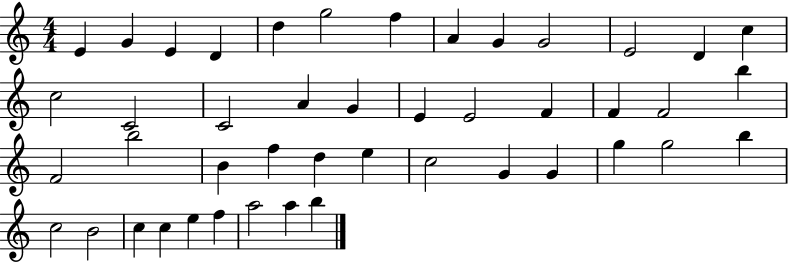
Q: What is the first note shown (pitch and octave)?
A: E4